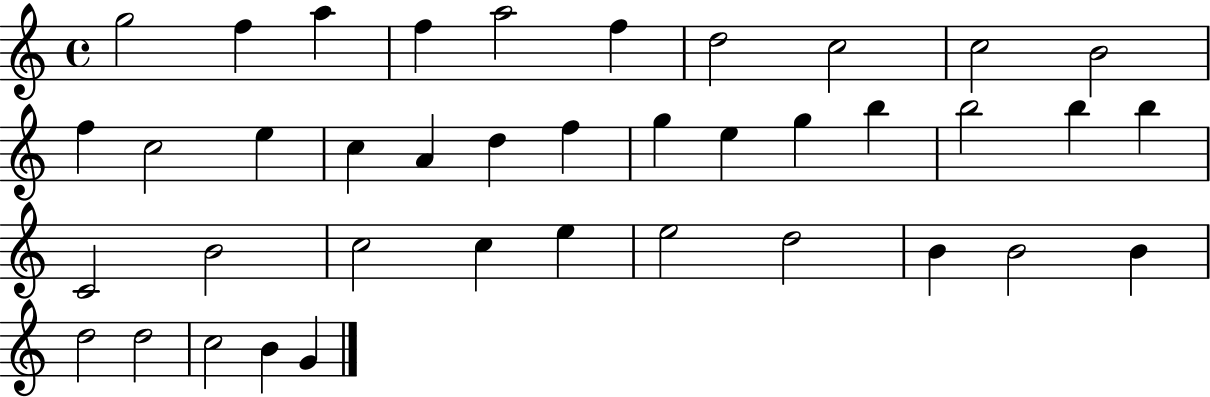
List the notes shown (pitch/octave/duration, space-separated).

G5/h F5/q A5/q F5/q A5/h F5/q D5/h C5/h C5/h B4/h F5/q C5/h E5/q C5/q A4/q D5/q F5/q G5/q E5/q G5/q B5/q B5/h B5/q B5/q C4/h B4/h C5/h C5/q E5/q E5/h D5/h B4/q B4/h B4/q D5/h D5/h C5/h B4/q G4/q